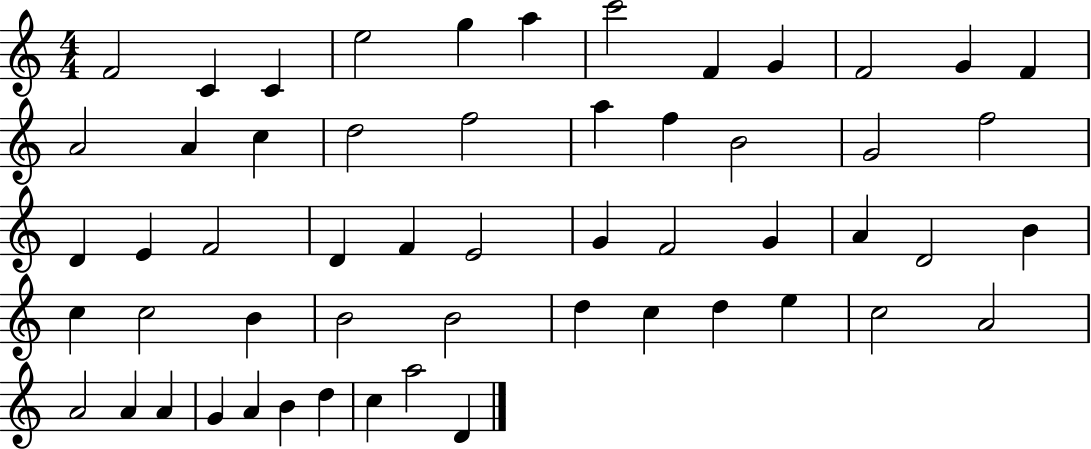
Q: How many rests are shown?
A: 0